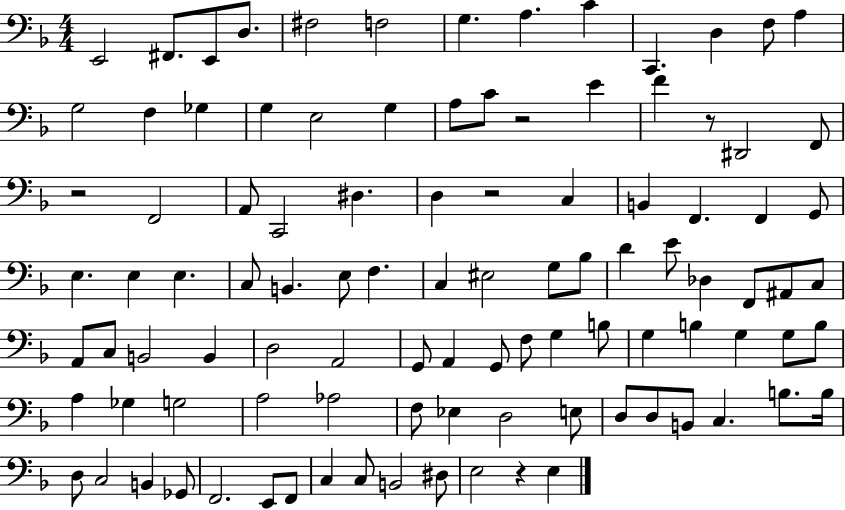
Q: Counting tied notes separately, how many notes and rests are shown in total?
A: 102